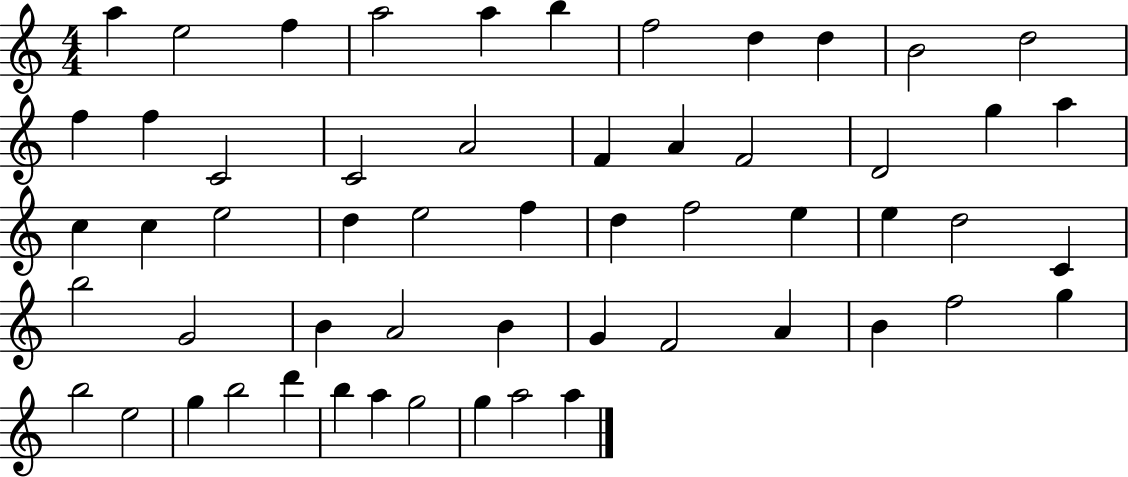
X:1
T:
M:4/4
L:1/8
K:C
a2 e4 f2 | a4 a2 b2 | f4 d2 d2 | B4 d4 |
f2 f2 C4 | C4 A4 | F2 A2 F4 | D4 g2 a2 |
c2 c2 e4 | d2 e4 f2 | d2 f4 e2 | e2 d4 C2 |
b4 G4 | B2 A4 B2 | G2 F4 A2 | B2 f4 g2 |
b4 e4 | g2 b4 d'2 | b2 a2 g4 | g2 a4 a2 |]